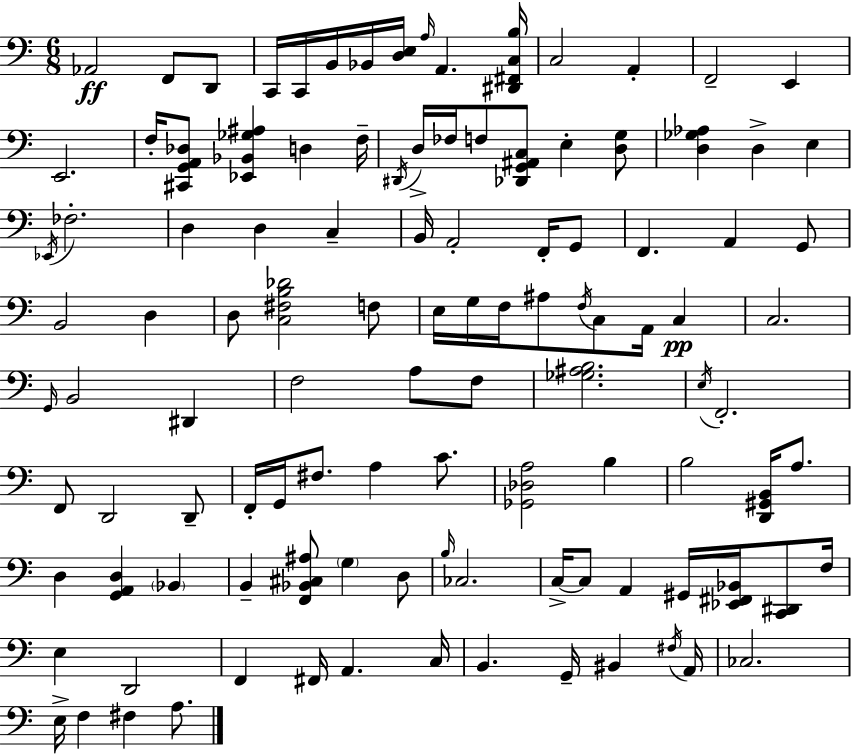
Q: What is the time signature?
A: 6/8